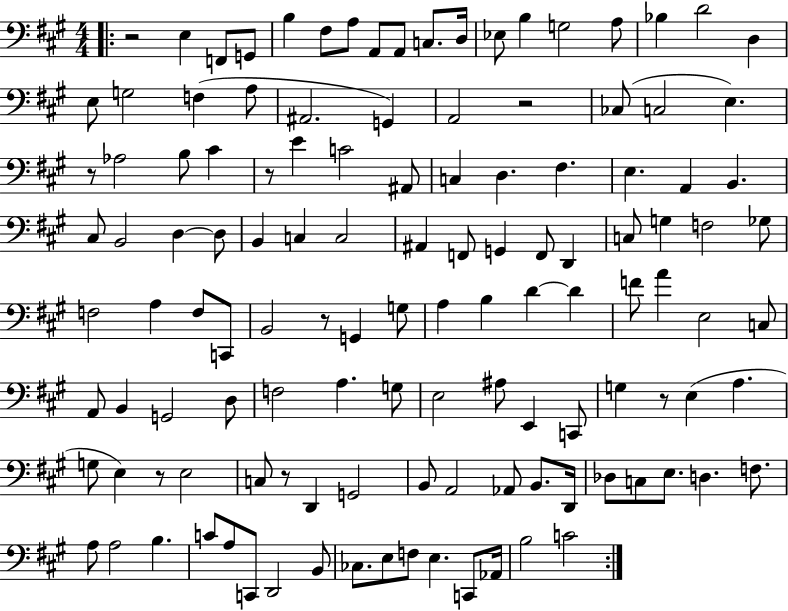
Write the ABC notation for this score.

X:1
T:
M:4/4
L:1/8
K:A clef=bass
|: z4 E,2 =F,, =G,, | B,2 F, A, A,, A,, =C,3/2 D,/2 | _E, B,2 =G,4 A, | _B,2 D4 D,2 |
E, =G,4 (=F,2 A, | ^A,,6 =G,,2) | A,,4 z4 | (_C, =C,4 E,3) |
z _A,4 B, C2 | z E2 =C4 ^A,, | =C,2 D,3 F,3 | E,3 A,,2 B,,3 |
C, B,,4 D,2- D, | B,,2 =C,2 =C,4 | ^A,,2 =F,, =G,,2 =F,, D,,2 | =C, =G,2 =F,4 _G, |
=F,4 A,2 =F, =C,, | B,,4 z =G,,2 =G, | A,2 B,2 D2- D2 | =F A2 E,4 =C, |
A,, B,,2 =G,,4 D, | =F,4 A,3 =G, | E,4 ^A, E,,2 =C,, | =G,2 z (E,2 A,3 |
=G, E,2) z E,4 | =C, z D,,2 =G,,4 | B,, A,,4 _A,, B,,3/2 D,,/2 | _D, =C, E,3/2 =D,3 =F,3/2 |
A, A,4 B,3 | =C A, =C,, D,,4 B,, | _C,3/2 E, =F, E,3 =C,, _A,,/2 | B,4 =C4 :|